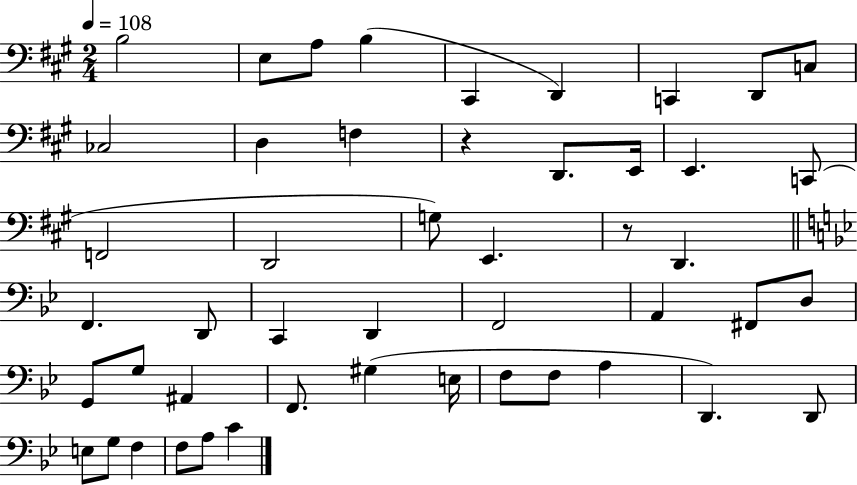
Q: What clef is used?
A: bass